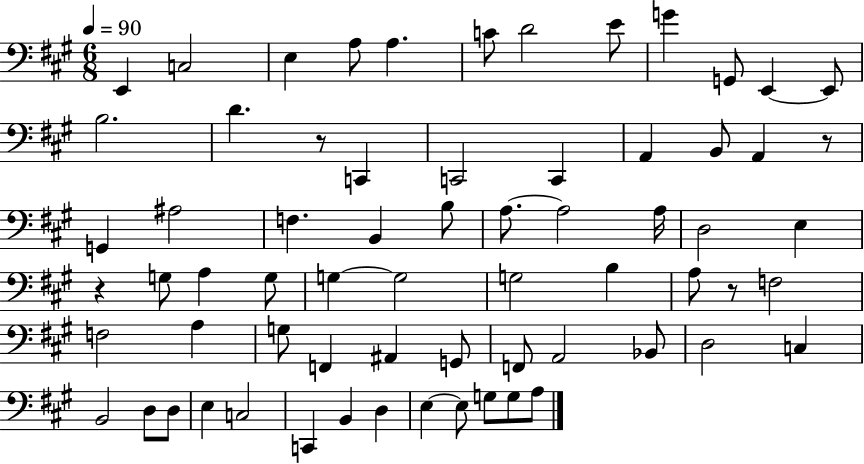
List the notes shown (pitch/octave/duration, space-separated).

E2/q C3/h E3/q A3/e A3/q. C4/e D4/h E4/e G4/q G2/e E2/q E2/e B3/h. D4/q. R/e C2/q C2/h C2/q A2/q B2/e A2/q R/e G2/q A#3/h F3/q. B2/q B3/e A3/e. A3/h A3/s D3/h E3/q R/q G3/e A3/q G3/e G3/q G3/h G3/h B3/q A3/e R/e F3/h F3/h A3/q G3/e F2/q A#2/q G2/e F2/e A2/h Bb2/e D3/h C3/q B2/h D3/e D3/e E3/q C3/h C2/q B2/q D3/q E3/q E3/e G3/e G3/e A3/e